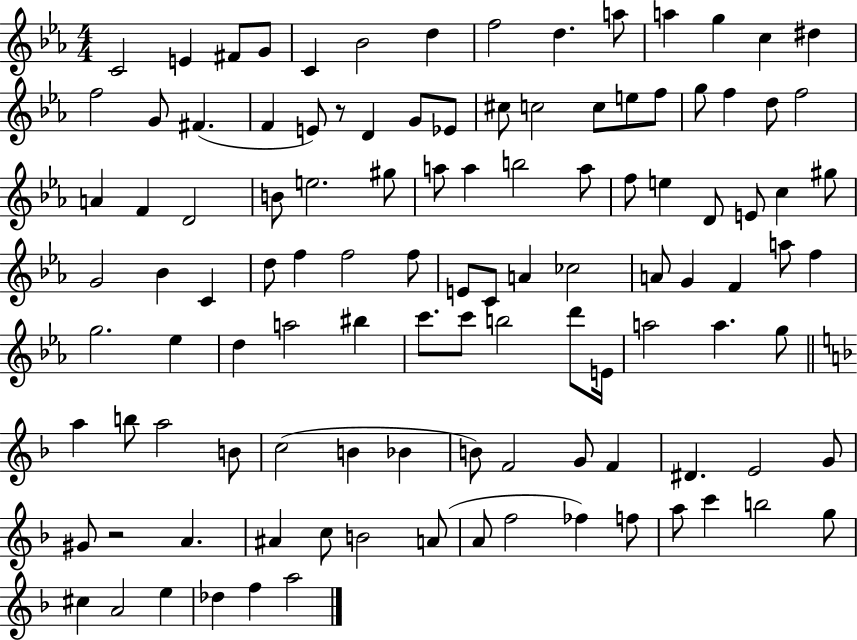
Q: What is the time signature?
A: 4/4